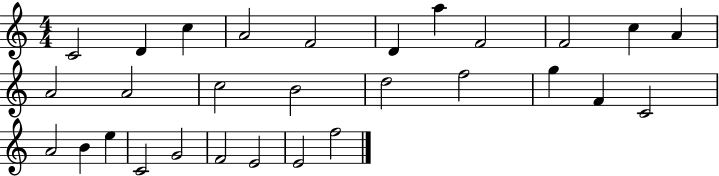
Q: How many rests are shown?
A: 0